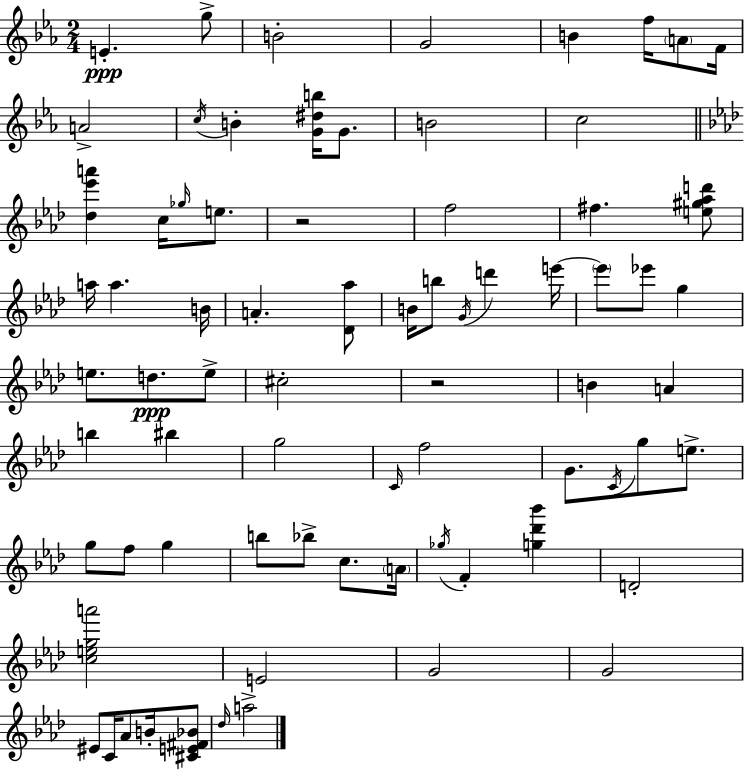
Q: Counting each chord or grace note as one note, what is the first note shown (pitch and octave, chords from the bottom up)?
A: E4